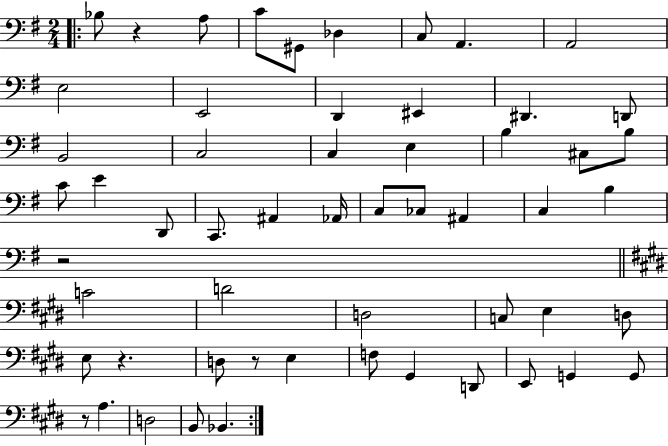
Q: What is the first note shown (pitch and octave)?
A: Bb3